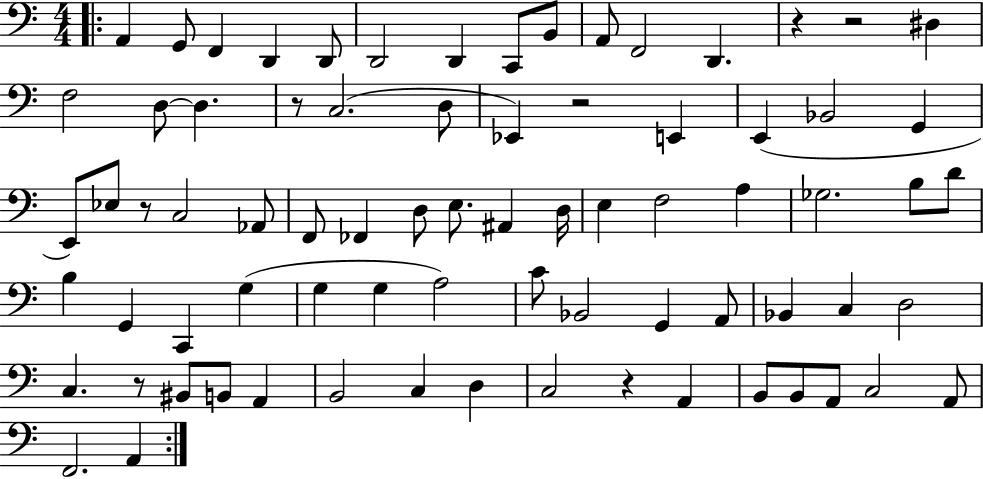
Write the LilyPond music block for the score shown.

{
  \clef bass
  \numericTimeSignature
  \time 4/4
  \key c \major
  \repeat volta 2 { \bar ".|:" a,4 g,8 f,4 d,4 d,8 | d,2 d,4 c,8 b,8 | a,8 f,2 d,4. | r4 r2 dis4 | \break f2 d8~ d4. | r8 c2.( d8 | ees,4) r2 e,4 | e,4( bes,2 g,4 | \break e,8) ees8 r8 c2 aes,8 | f,8 fes,4 d8 e8. ais,4 d16 | e4 f2 a4 | ges2. b8 d'8 | \break b4 g,4 c,4 g4( | g4 g4 a2) | c'8 bes,2 g,4 a,8 | bes,4 c4 d2 | \break c4. r8 bis,8 b,8 a,4 | b,2 c4 d4 | c2 r4 a,4 | b,8 b,8 a,8 c2 a,8 | \break f,2. a,4 | }
}